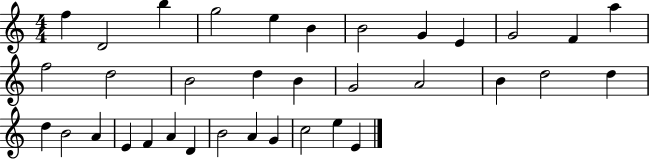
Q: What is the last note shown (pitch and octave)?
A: E4